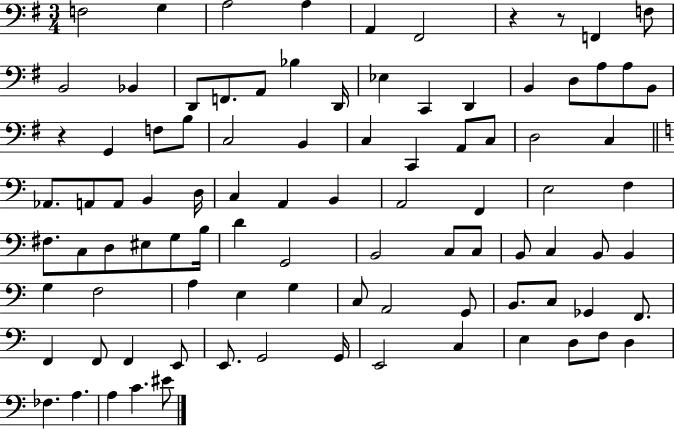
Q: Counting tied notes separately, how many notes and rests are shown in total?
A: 94